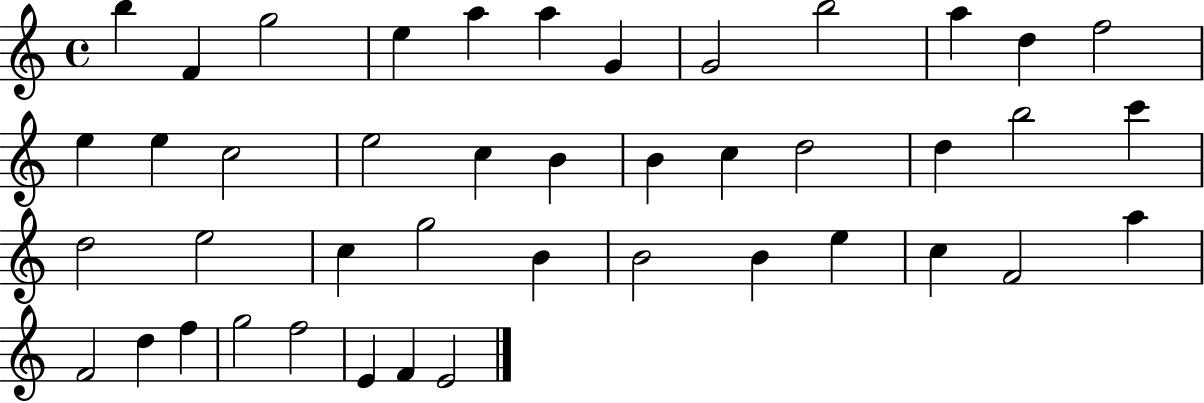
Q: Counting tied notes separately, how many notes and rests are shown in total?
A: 43